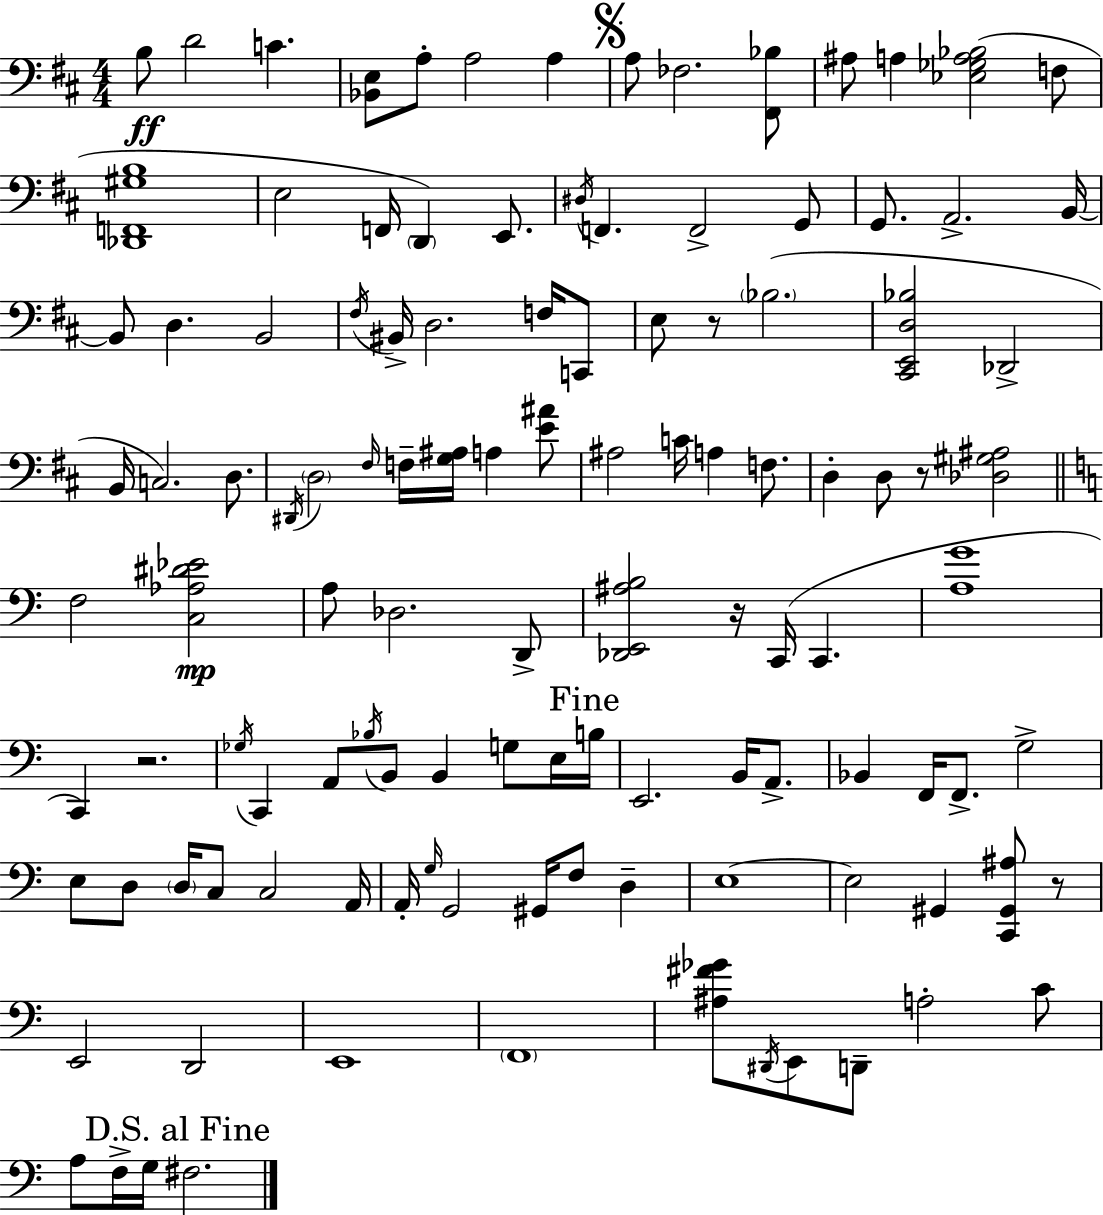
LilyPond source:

{
  \clef bass
  \numericTimeSignature
  \time 4/4
  \key d \major
  b8\ff d'2 c'4. | <bes, e>8 a8-. a2 a4 | \mark \markup { \musicglyph "scripts.segno" } a8 fes2. <fis, bes>8 | ais8 a4 <ees ges a bes>2( f8 | \break <des, f, gis b>1 | e2 f,16 \parenthesize d,4) e,8. | \acciaccatura { dis16 } f,4. f,2-> g,8 | g,8. a,2.-> b,16~ | \break b,8 d4. b,2 | \acciaccatura { fis16 } bis,16-> d2. f16 c,8 | e8 r8 \parenthesize bes2.( | <cis, e, d bes>2 des,2-> | \break b,16 c2.) d8. | \acciaccatura { dis,16 } \parenthesize d2 \grace { fis16 } f16-- <g ais>16 a4 <e' ais'>8 | ais2 c'16 a4 f8. | d4-. d8 r8 <des gis ais>2 | \break \bar "||" \break \key a \minor f2 <c aes dis' ees'>2\mp | a8 des2. d,8-> | <des, e, ais b>2 r16 c,16( c,4. | <a g'>1 | \break c,4) r2. | \acciaccatura { ges16 } c,4 a,8 \acciaccatura { bes16 } b,8 b,4 g8 e16 b16 | \once \override Score.RehearsalMark.break-visibility = #begin-of-line-invisible \once \override Score.RehearsalMark.self-alignment-X = #RIGHT \mark "Fine" e,2. b,16 a,8.-> | bes,4 f,16 f,8.-> g2-> | \break e8 d8 \parenthesize d16 c8 c2 a,16 | a,16-. \grace { g16 } g,2 gis,16 f8 d4-- | e1~ | e2 gis,4 <c, gis, ais>8 r8 | \break e,2 d,2 | e,1 | \parenthesize f,1 | <ais fis' ges'>8 \acciaccatura { dis,16 } e,8 d,8-- a2-. c'8 | \break a8 f16-> g16 fis2. | \once \override Score.RehearsalMark.break-visibility = #begin-of-line-invisible \once \override Score.RehearsalMark.self-alignment-X = #RIGHT \mark "D.S. al Fine" \bar "|."
}